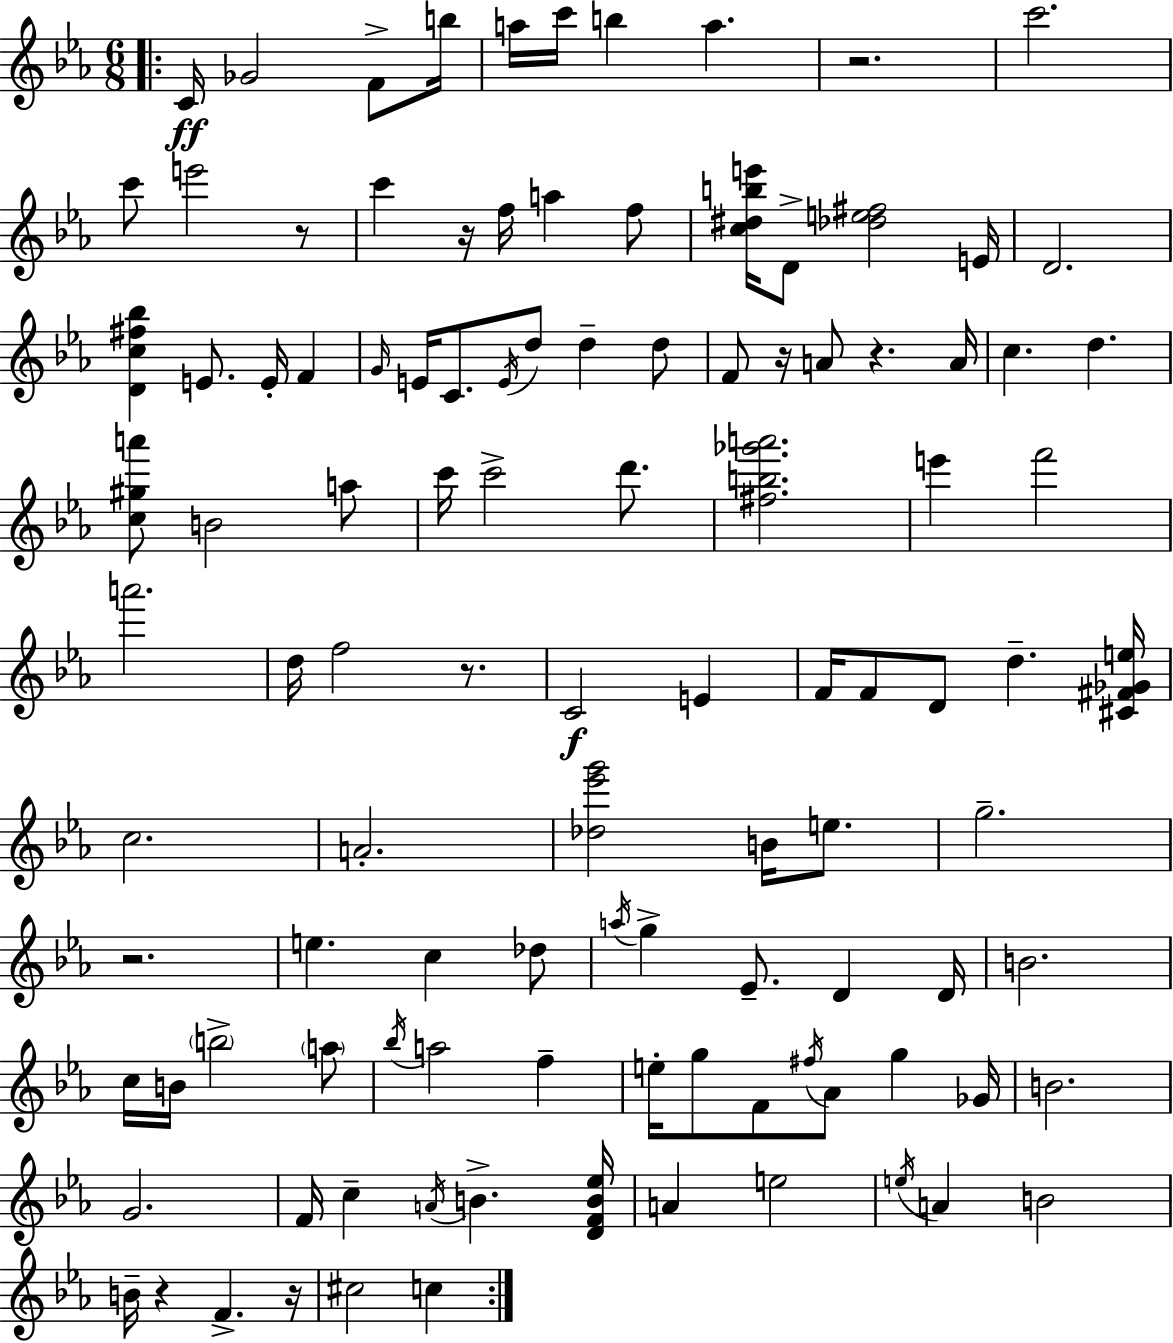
C4/s Gb4/h F4/e B5/s A5/s C6/s B5/q A5/q. R/h. C6/h. C6/e E6/h R/e C6/q R/s F5/s A5/q F5/e [C5,D#5,B5,E6]/s D4/e [Db5,E5,F#5]/h E4/s D4/h. [D4,C5,F#5,Bb5]/q E4/e. E4/s F4/q {G4/s} E4/s C4/e. {E4/s} D5/e D5/q D5/e F4/e R/s A4/e R/q. A4/s C5/q. D5/q. [C5,G#5,A6]/e B4/h A5/e C6/s C6/h D6/e. [F#5,B5,Gb6,A6]/h. E6/q F6/h A6/h. D5/s F5/h R/e. C4/h E4/q F4/s F4/e D4/e D5/q. [C#4,F#4,Gb4,E5]/s C5/h. A4/h. [Db5,Eb6,G6]/h B4/s E5/e. G5/h. R/h. E5/q. C5/q Db5/e {A5/s} G5/q Eb4/e. D4/q D4/s B4/h. C5/s B4/s B5/h A5/e {Bb5/s} A5/h F5/q E5/s G5/e F4/e {F#5/s} Ab4/e G5/q Gb4/s B4/h. G4/h. F4/s C5/q {A4/s} B4/q. [D4,F4,B4,Eb5]/s A4/q E5/h {E5/s} A4/q B4/h B4/s R/q F4/q. R/s C#5/h C5/q